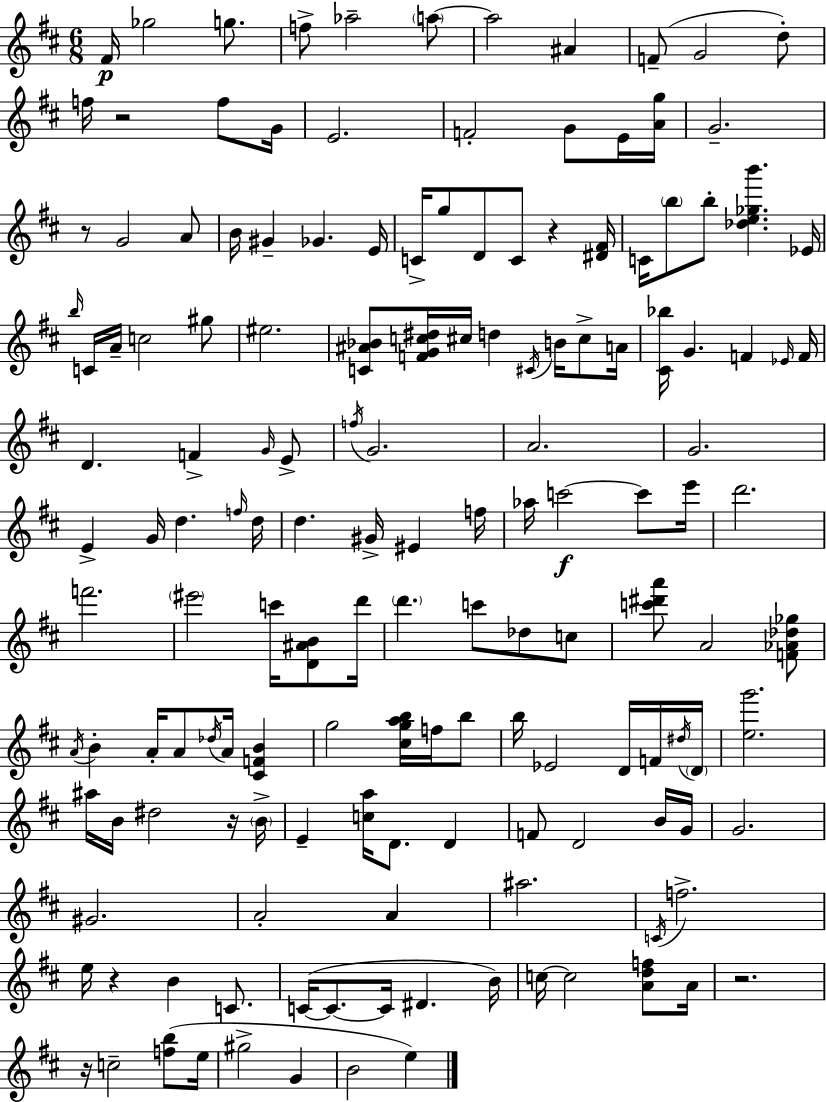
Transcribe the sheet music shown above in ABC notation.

X:1
T:
M:6/8
L:1/8
K:D
!p!F/2 _g4 =g3/2 | !accent!=f !tenuto!_a4 =a- | a4 ^A2 | (!tenuto!=F G4 .d) |
=f/2 z4 =f G/2 | E6 | .=F4 G E/2 [Ag]/2 | !tenuto!G6 |
z G4 A | B/2 !tenuto!^G2 _G3 E/2 | !accent!=C/2 g D =C z2 [^DF]/2 | =C/2 b .b [_de_gb']3 _E/2 |
{b/2} =C/2 !tenuto!A/2 =c4 ^g | ^e6 | [=C^A_B] [=FG=c^d]/2 ^c/2 =d2 {/^C/2} =B/2 !accent!^c =A/2 | [C_b]/2 G3 =F2 {_E/2} =F/2 |
D3 !accent!=F2 {G/2} !accent!E | {/=f/2} G6 | A6 | G6 |
!accent!E2 G/2 d3 {=f/2} d/2 | d3 !accent!^G/2 ^E2 =f/2 | _a/2 !f!=c'4- =c' e'/2 | d'6 |
=f'6 | ^e'4 =c'/2 [D^AB] d'/2 | d'3 =c' _d =c | [=c'^d'a'] A4 [=F_A_d_g] |
{/A/2} .B2 .A/2 A {/_d/2} A/2 [C=FB]2 | g4 [cgab]/2 =f/2 b | b/2 _E4 D/2 =F/2 {/^d/2} =D/2 | [eg']6 |
^a/2 B/2 ^d4 z/2 !accent!B/2 | !tenuto!E2 [=ca]/2 D3/2 D2 | =F D4 B/2 G/2 | G6 |
^G6 | .A4 A2 | ^a6 | {/=C/2} !accent!=f6 |
e/2 z2 B2 =C3/2 | (=C/2- =C3/2- =C/2 ^D3 B/2) | =c/2- =c4 [Ad=f] A/2 | z6 |
z/2 !tenuto!=c4 ([=fb] e/2 | !accent!^g4 =G2 | B4 e2) |]